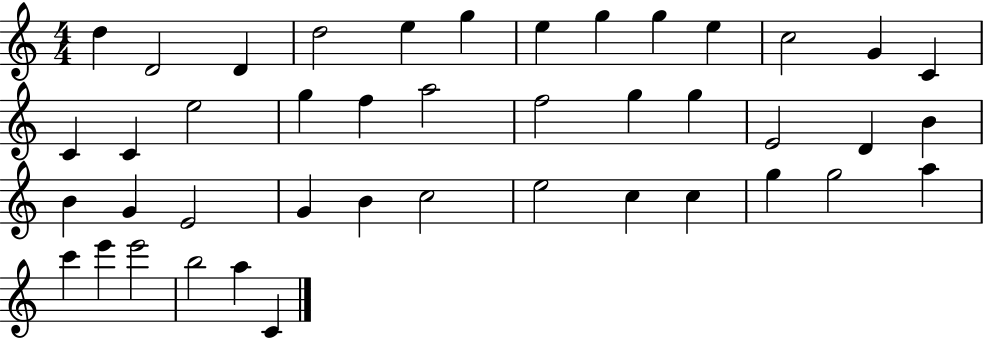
{
  \clef treble
  \numericTimeSignature
  \time 4/4
  \key c \major
  d''4 d'2 d'4 | d''2 e''4 g''4 | e''4 g''4 g''4 e''4 | c''2 g'4 c'4 | \break c'4 c'4 e''2 | g''4 f''4 a''2 | f''2 g''4 g''4 | e'2 d'4 b'4 | \break b'4 g'4 e'2 | g'4 b'4 c''2 | e''2 c''4 c''4 | g''4 g''2 a''4 | \break c'''4 e'''4 e'''2 | b''2 a''4 c'4 | \bar "|."
}